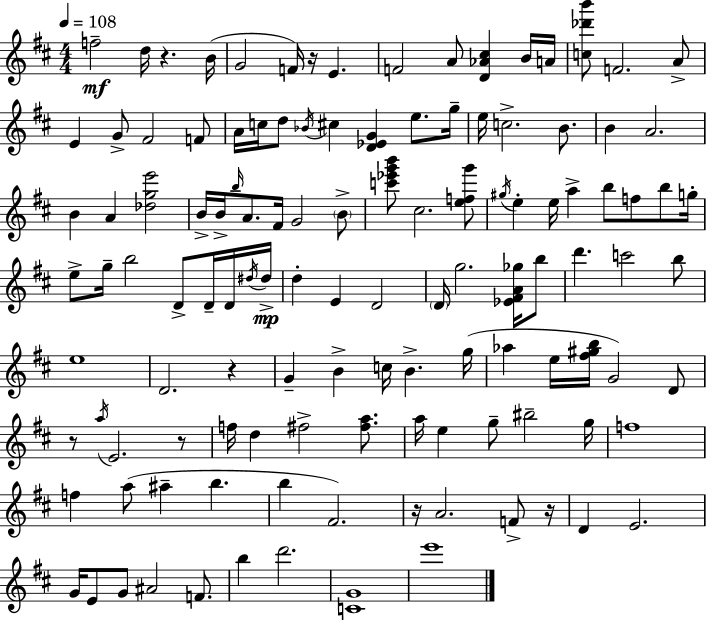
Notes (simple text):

F5/h D5/s R/q. B4/s G4/h F4/s R/s E4/q. F4/h A4/e [D4,Ab4,C#5]/q B4/s A4/s [C5,Db6,B6]/e F4/h. A4/e E4/q G4/e F#4/h F4/e A4/s C5/s D5/e {Bb4/s} C#5/q [D4,Eb4,G4]/q E5/e. G5/s E5/s C5/h. B4/e. B4/q A4/h. B4/q A4/q [Db5,G5,E6]/h B4/s B4/s {B5/s} A4/e. F#4/s G4/h B4/e [C6,Eb6,G6,B6]/e C#5/h. [E5,F5,G6]/e {G#5/s} E5/q E5/s A5/q B5/e F5/e B5/e G5/s E5/e G5/s B5/h D4/e D4/s D4/s {D#5/s} D#5/s D5/q E4/q D4/h D4/s G5/h. [Eb4,F#4,A4,Gb5]/s B5/e D6/q. C6/h B5/e E5/w D4/h. R/q G4/q B4/q C5/s B4/q. G5/s Ab5/q E5/s [F#5,G#5,B5]/s G4/h D4/e R/e {A5/s} E4/h. R/e F5/s D5/q F#5/h [F#5,A5]/e. A5/s E5/q G5/e B#5/h G5/s F5/w F5/q A5/e A#5/q B5/q. B5/q F#4/h. R/s A4/h. F4/e R/s D4/q E4/h. G4/s E4/e G4/e A#4/h F4/e. B5/q D6/h. [C4,G4]/w E6/w